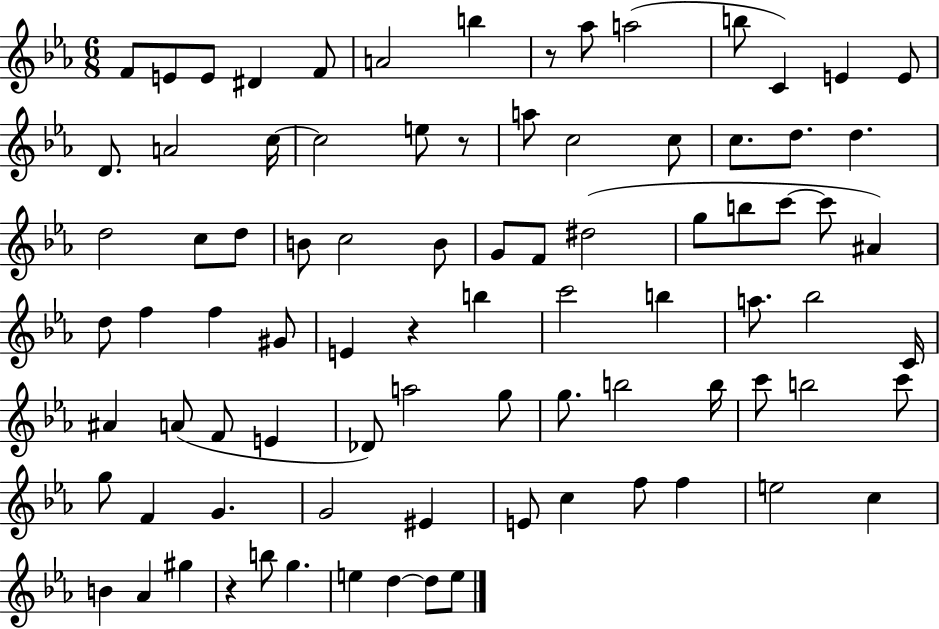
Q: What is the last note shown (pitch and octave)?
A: E5